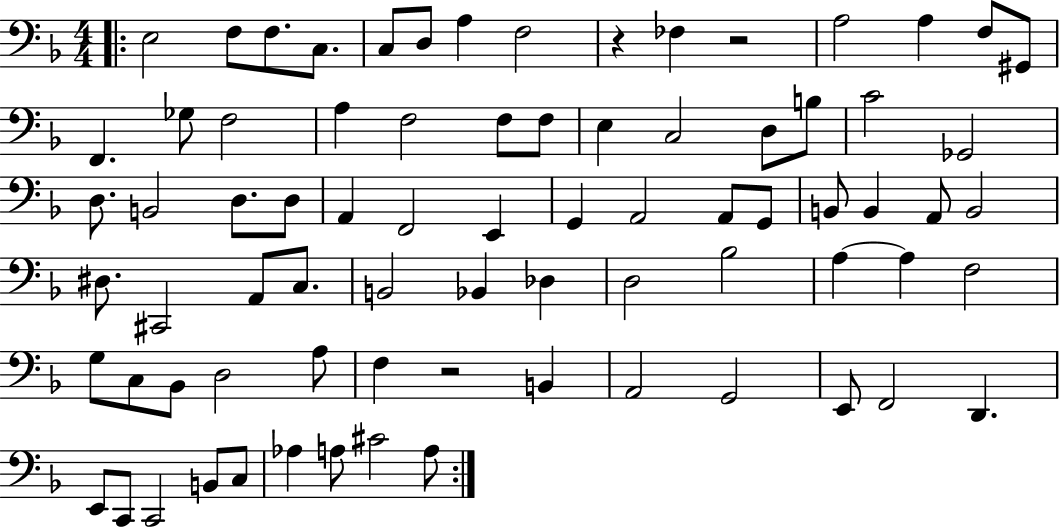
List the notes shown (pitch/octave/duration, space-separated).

E3/h F3/e F3/e. C3/e. C3/e D3/e A3/q F3/h R/q Fb3/q R/h A3/h A3/q F3/e G#2/e F2/q. Gb3/e F3/h A3/q F3/h F3/e F3/e E3/q C3/h D3/e B3/e C4/h Gb2/h D3/e. B2/h D3/e. D3/e A2/q F2/h E2/q G2/q A2/h A2/e G2/e B2/e B2/q A2/e B2/h D#3/e. C#2/h A2/e C3/e. B2/h Bb2/q Db3/q D3/h Bb3/h A3/q A3/q F3/h G3/e C3/e Bb2/e D3/h A3/e F3/q R/h B2/q A2/h G2/h E2/e F2/h D2/q. E2/e C2/e C2/h B2/e C3/e Ab3/q A3/e C#4/h A3/e